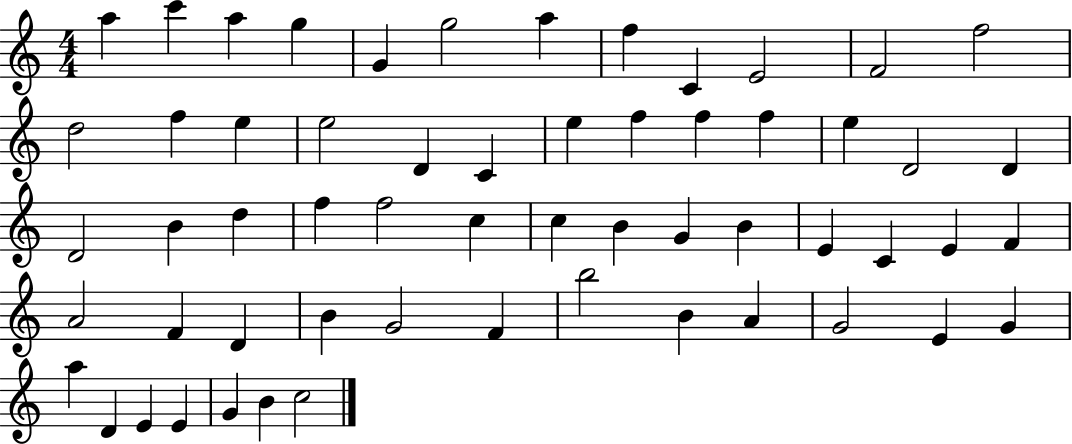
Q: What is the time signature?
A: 4/4